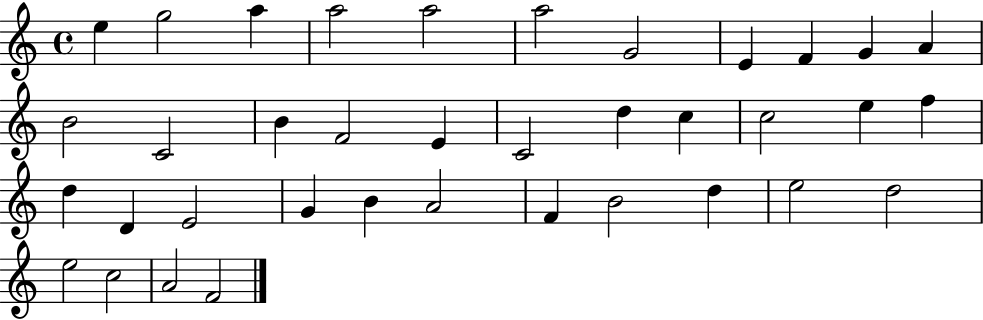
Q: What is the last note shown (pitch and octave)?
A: F4